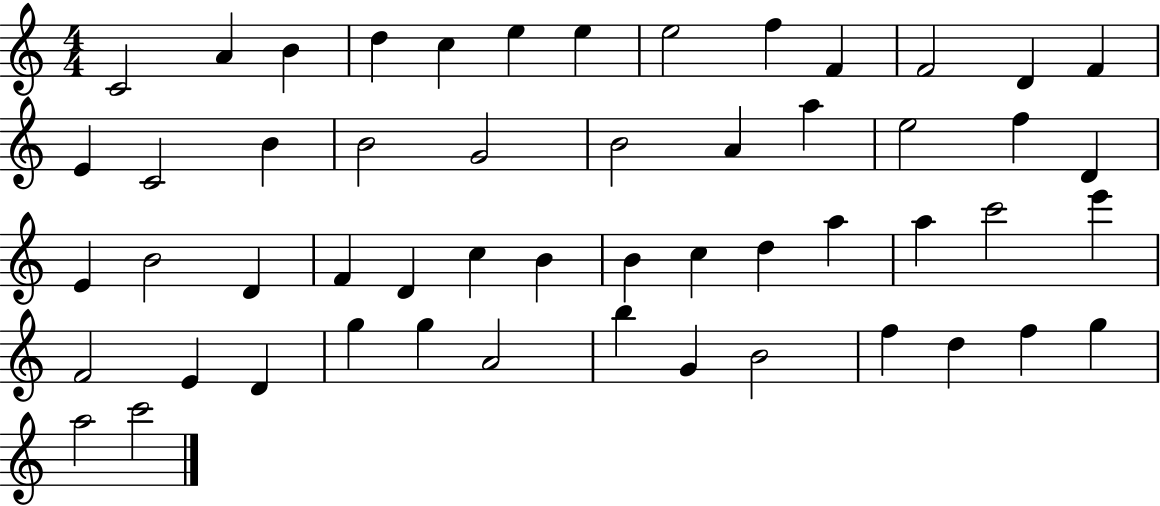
{
  \clef treble
  \numericTimeSignature
  \time 4/4
  \key c \major
  c'2 a'4 b'4 | d''4 c''4 e''4 e''4 | e''2 f''4 f'4 | f'2 d'4 f'4 | \break e'4 c'2 b'4 | b'2 g'2 | b'2 a'4 a''4 | e''2 f''4 d'4 | \break e'4 b'2 d'4 | f'4 d'4 c''4 b'4 | b'4 c''4 d''4 a''4 | a''4 c'''2 e'''4 | \break f'2 e'4 d'4 | g''4 g''4 a'2 | b''4 g'4 b'2 | f''4 d''4 f''4 g''4 | \break a''2 c'''2 | \bar "|."
}